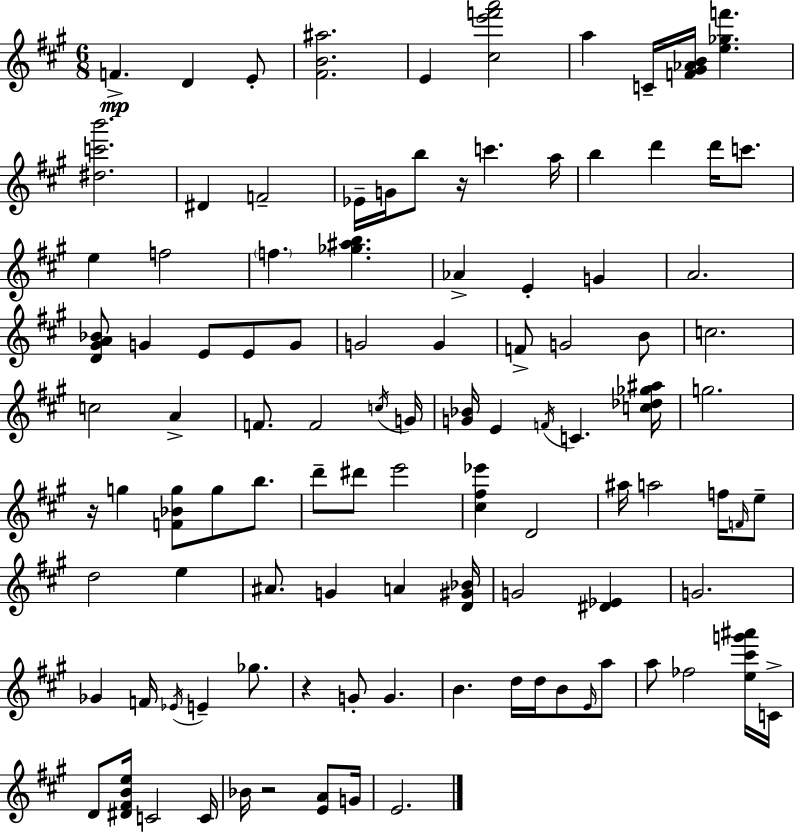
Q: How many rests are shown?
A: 4